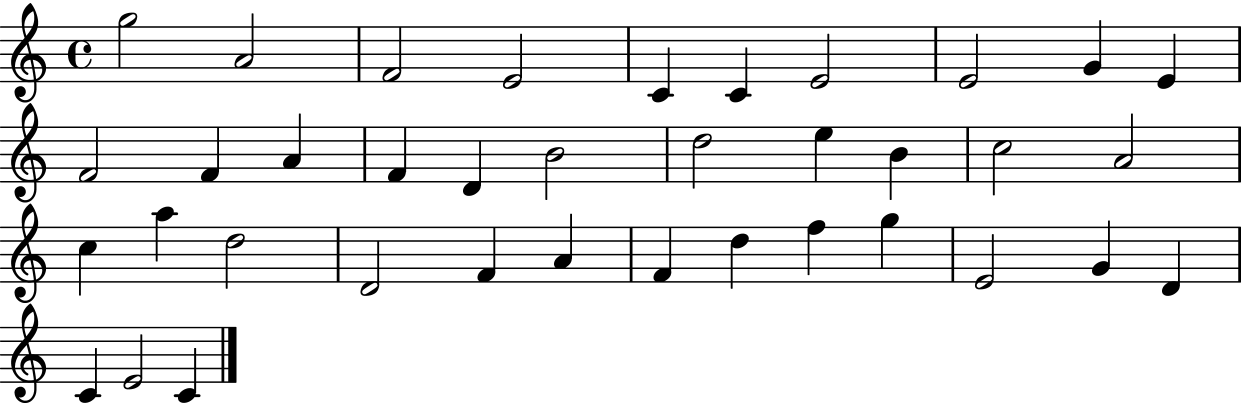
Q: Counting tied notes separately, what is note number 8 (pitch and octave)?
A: E4